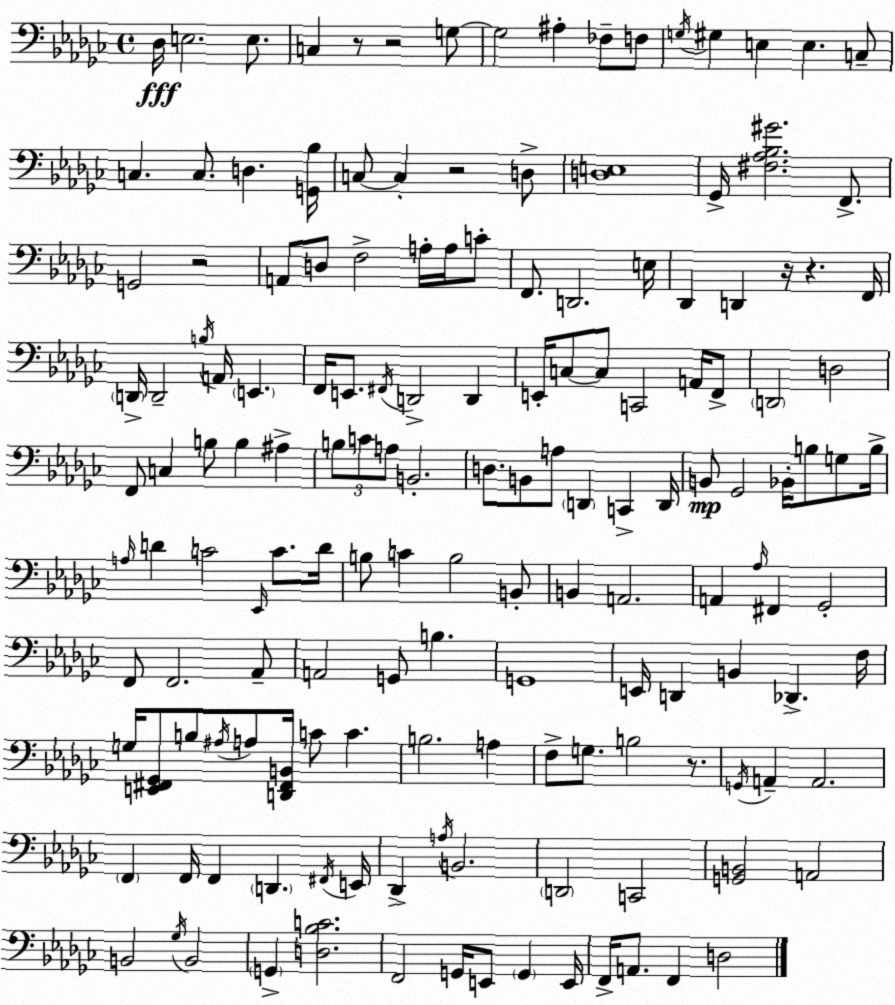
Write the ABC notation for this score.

X:1
T:
M:C
L:1/8
K:Ebm clef=bass
!fff!D,/2 =E,6 =E,3/2 | =C,2 z z4 =G,- | =G,4 .^A,2 !tenuto!_F, =F, | {/=G,/2} ^G,2 =E,2 =E,3 !tenuto!=C, |
=C,3 =C,3/2 =D,3 [=G,,B,]/2 | =C,- .=C,2 z4 !accent!=D, | [=D,=E,]8 | !accent!G,,/2 [^F,A,B,^G]6 !accent!=F,,3/2 |
=G,,4 z4 | =A,, =D, !accent!F,4 .=A,/2 =A,/2 .=C | F,,3/2 =D,,6 =E,/2 | D,,2 =D,,2 z/2 z3 F,,/2 |
!accent!=D,,/2 !tenuto!=D,,4 {/=B,/2} =A,,/2 =E,,3 | F,,/2 =E,,3/2 {/^F,,/2} !accent!=D,,4 =D,,2 | .=E,,/2 =C,- =C, =C,,4 =A,,/2 !accent!F,, | =D,,4 =D,4 |
F,, =C,2 =B, =B,2 !accent!^A,2 | (3=B, =C =A, .=B,,6 | =D,3/2 =B,, =A, =D,,2 !accent!=C,,2 =D,,/2 | !mp!=B,, G,,4 ._B,,/2 =B, =G, !accent!=B,/2 |
{=A,/2} =D2 =C4 {E,,/2} =C3/2 =D/2 | =B, =C2 =B,4 .=B,, | =B,,2 =A,,6 | =A,,2 {_A,/2} ^F,,2 .G,,4 |
F,, F,,6 !tenuto!A,, | =A,,4 =G,, =B,3 | =G,,8 | =E,,/2 =D,,2 =B,,2 !accent!_D,,3 F,/2 |
=G,/2 [=E,,^F,,_G,,] =B, {/^A,/2} =A, [=D,,^F,,=B,,]/2 =C =C3 | =B,6 =A,2 | !accent!F, =G,3/2 =B,4 z3/2 | {/=G,,/2} !tenuto!=A,,2 =A,,6 |
F,,2 F,,/2 F,,2 =D,,3 {/^F,,/2} =E,,/2 | !accent!D,,2 {/=A,/2} =B,,6 | =D,,4 =C,,4 | [=G,,=B,,]4 =A,,4 |
=B,,4 {/G,/2} =B,,4 | !accent!=G,,2 [=D,B,=C]6 | F,,4 =G,,/2 =E,, =G,,2 =E,,/2 | !accent!F,,/2 =A,,3/2 F,,2 =D,4 |]